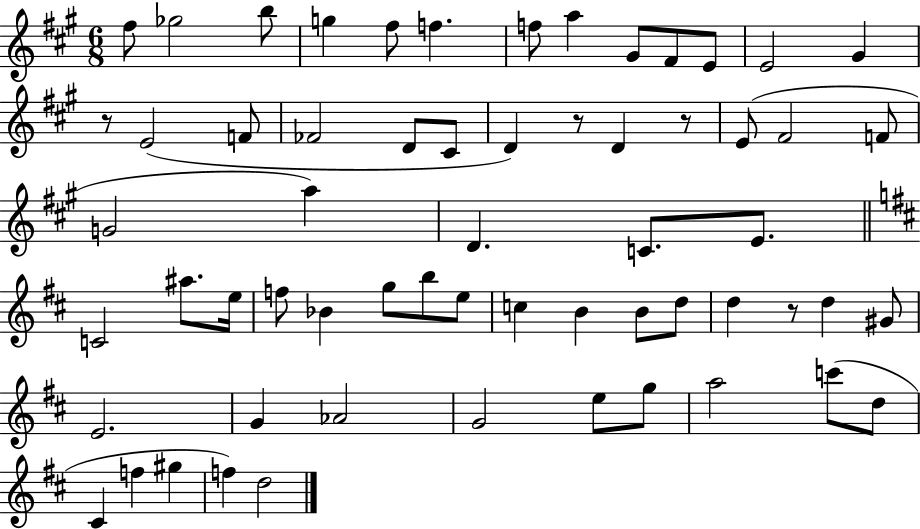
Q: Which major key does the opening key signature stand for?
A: A major